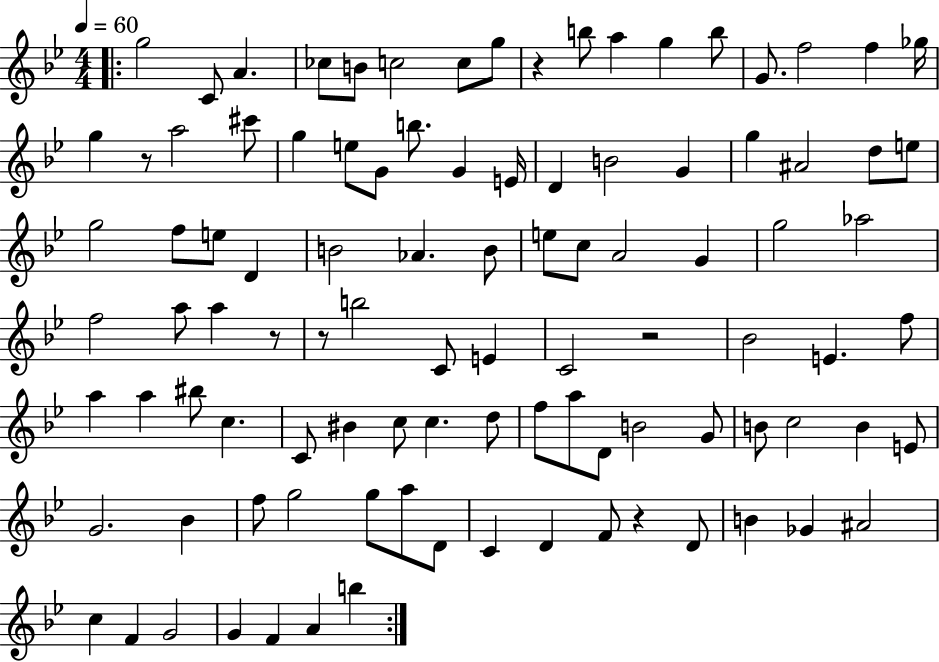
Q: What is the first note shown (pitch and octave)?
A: G5